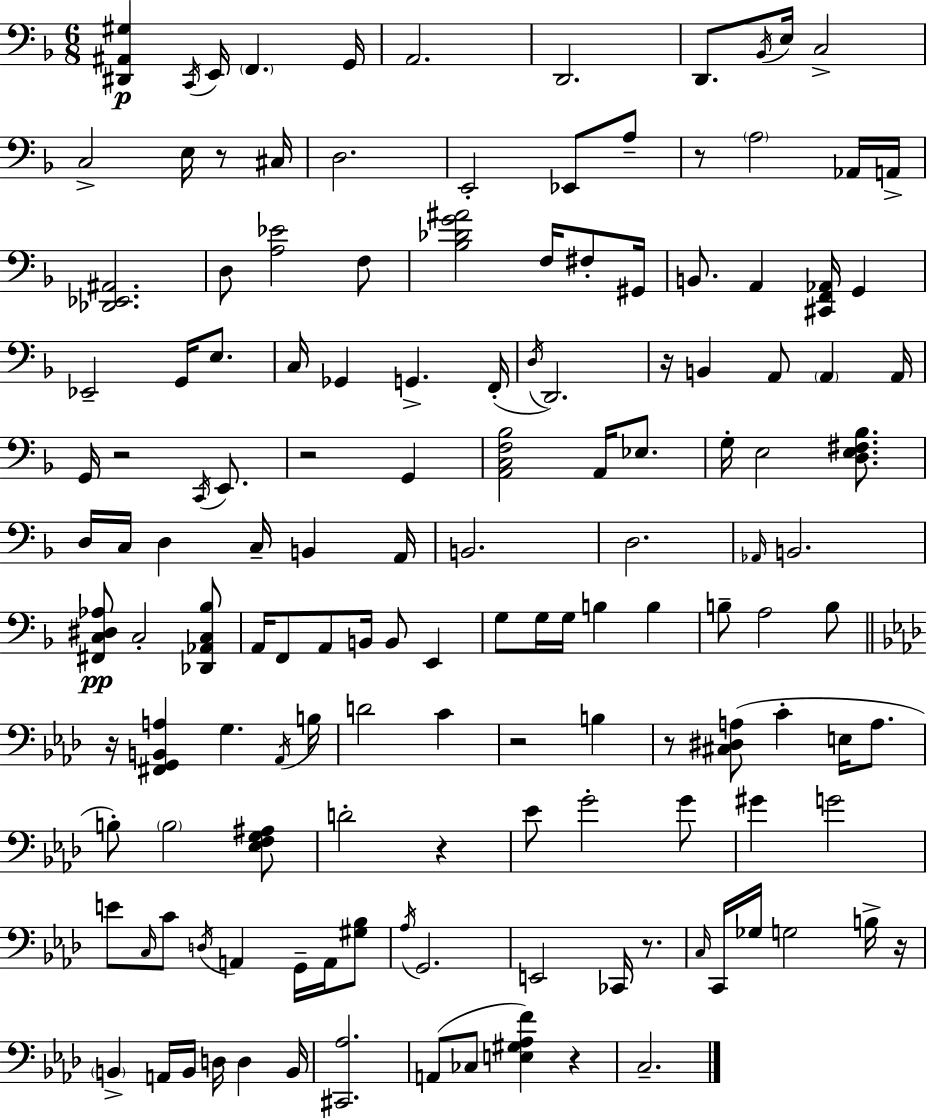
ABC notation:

X:1
T:
M:6/8
L:1/8
K:Dm clef=bass
!p![^D,,^A,,^G,]2 {/C,,/2} E,,/2 F,,3 =G,,/2 | A,,6 | D,,6 | D,,3/2 {/B,,/2} E,/2 !accent!C,4 |
!accent!C,4 E,/2 z ^C,/2 | D,6 | .E,,4 _E,, !tenuto!A, | z A,4 _A,,/2 !accent!=A,,/2 |
[_D,,_E,,^A,,]6 | D, [A,_E]4 F, | [B,_DG^A]4 F,/2 .^F, ^G,,/2 | =B,,3/2 A,,2 [^C,,F,,_A,,]/2 G,,2 |
!tenuto!_E,,4 G,,/2 =E,3/2 | C,/2 _G,,2 !accent!=G,,3 (.F,,/2 | {/D,/2} D,,6) | z/2 =B,,2 A,, A,,2 A,,/2 |
G,,/2 z4 {/C,,/2} E,,3/2 | z4 G,,2 | [A,,C,F,B,]4 A,,/2 _E,3/2 | .G,/2 E,4 [D,E,^F,B,]3/2 |
D,/2 C,/2 D,2 !tenuto!C,/2 =B,,2 A,,/2 | =B,,6 | D,6 | {_A,,/2} =B,,6 |
!pp![^F,,C,^D,_A,] .C,4 [_D,,_A,,C,B,] | A,,/2 F,, A,, =B,,/2 =B,, E,,2 | G, G,/2 G,/2 =B,2 =B,2 | !tenuto!=B, A,4 =B, ||
K:Fm clef=bass
z/2 [^F,,G,,=B,,=A,]2 G,3 {/_A,,/2} =B,/2 | =D4 C2 | z4 =B,2 | z ([^C,^D,=A,] .=C2 =E,/2 =A,3/2 |
.=B,) =B,4 [E,F,G,^A,] | .=D4 z2 | E .G4 G | ^G2 =G4 |
=E {C,/2} C {/=D,/2} =A,,2 !tenuto!G,,/2 =A,,/2 [^G,B,] | {/A,/2} G,,6 | =E,,4 _C,,/2 z3/2 | {C,/2} C,,/2 _G,/2 =G,4 !accent!=B,/2 z/2 |
!accent!=B,,2 =A,,/2 =B,,/2 =D,/2 =D,2 =B,,/2 | [^C,,A,]6 | (=A,, _C, [=E,^G,_A,F]2) z2 | !tenuto!C,6 |]